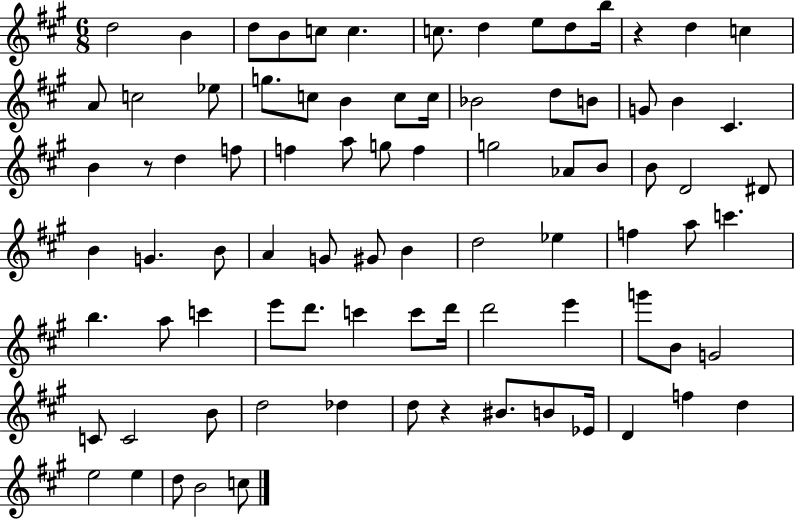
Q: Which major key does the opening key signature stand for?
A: A major